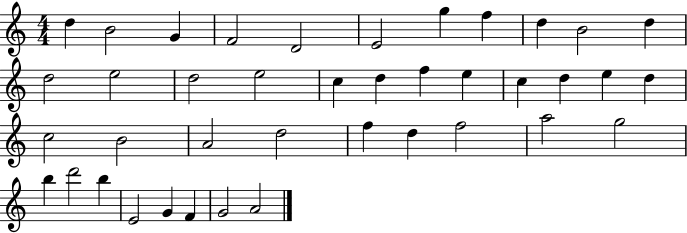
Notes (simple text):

D5/q B4/h G4/q F4/h D4/h E4/h G5/q F5/q D5/q B4/h D5/q D5/h E5/h D5/h E5/h C5/q D5/q F5/q E5/q C5/q D5/q E5/q D5/q C5/h B4/h A4/h D5/h F5/q D5/q F5/h A5/h G5/h B5/q D6/h B5/q E4/h G4/q F4/q G4/h A4/h